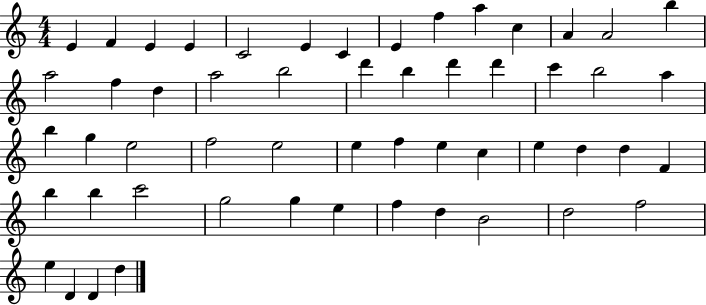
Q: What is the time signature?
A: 4/4